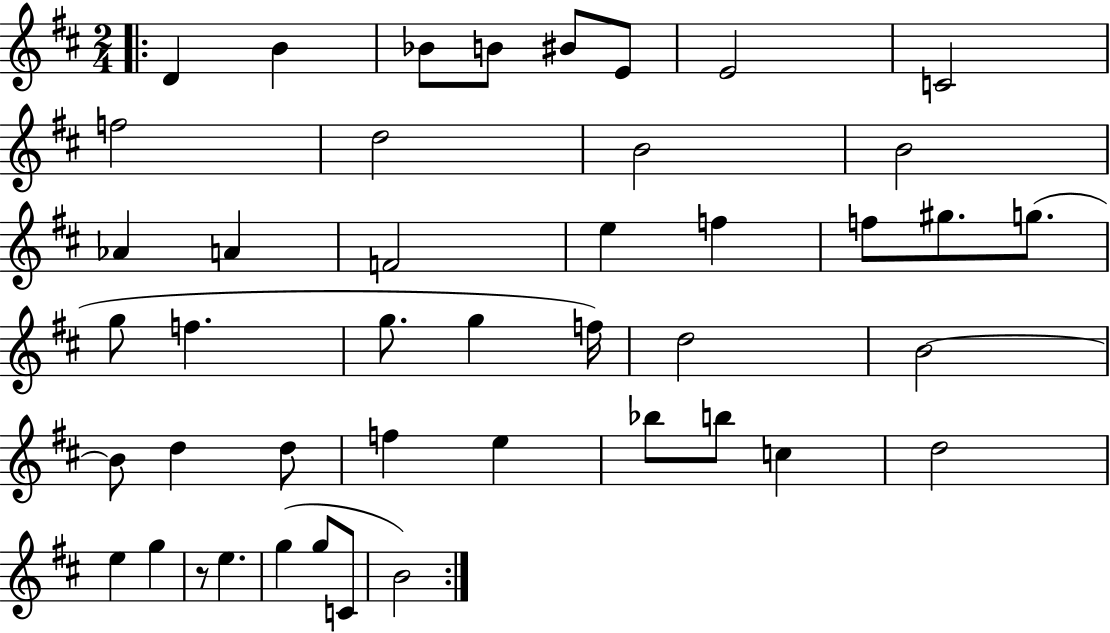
X:1
T:
M:2/4
L:1/8
K:D
|: D2 B2 | _B =B ^B E | E4 | =C4 |
=f4 | d4 | B4 | B4 |
_A2 =A2 | =F4 | e2 =f2 | =f ^g3/2 (=g3/2 |
g =f3 | g3/2 g2 =f/2) | d4 | B4- |
B d2 d | =f2 e2 | _b =b =c2 | d4 |
e2 g2 | z e3 | (g2 g =C | B4) :|